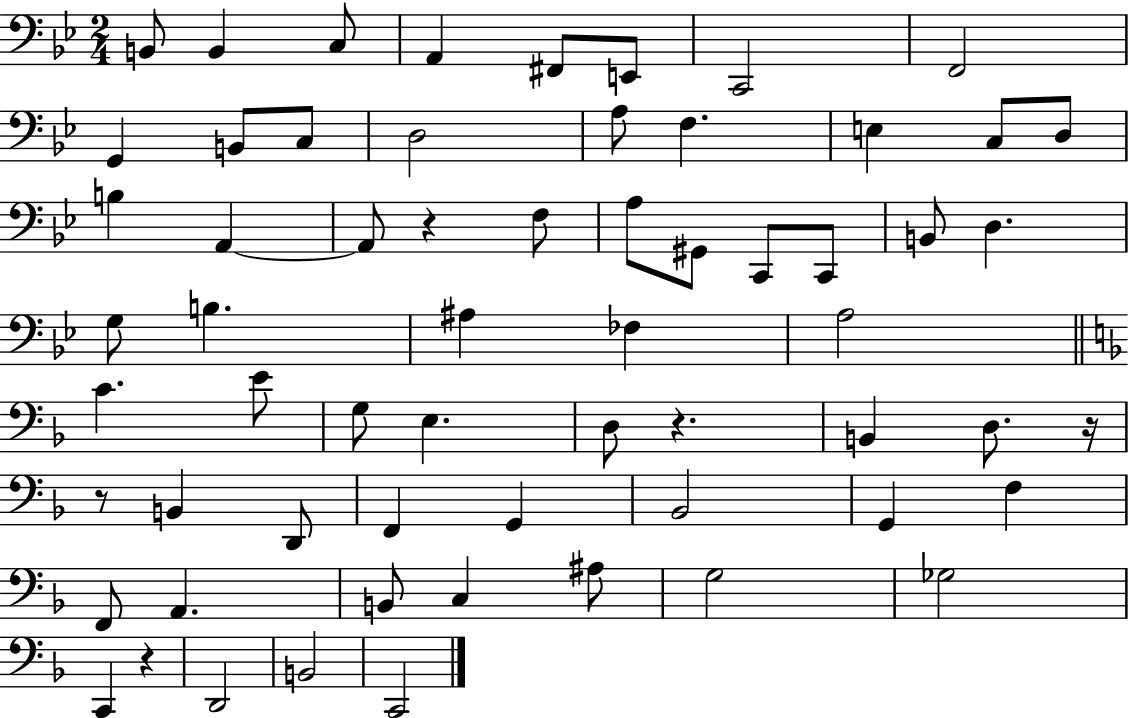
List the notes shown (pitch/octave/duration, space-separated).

B2/e B2/q C3/e A2/q F#2/e E2/e C2/h F2/h G2/q B2/e C3/e D3/h A3/e F3/q. E3/q C3/e D3/e B3/q A2/q A2/e R/q F3/e A3/e G#2/e C2/e C2/e B2/e D3/q. G3/e B3/q. A#3/q Fb3/q A3/h C4/q. E4/e G3/e E3/q. D3/e R/q. B2/q D3/e. R/s R/e B2/q D2/e F2/q G2/q Bb2/h G2/q F3/q F2/e A2/q. B2/e C3/q A#3/e G3/h Gb3/h C2/q R/q D2/h B2/h C2/h